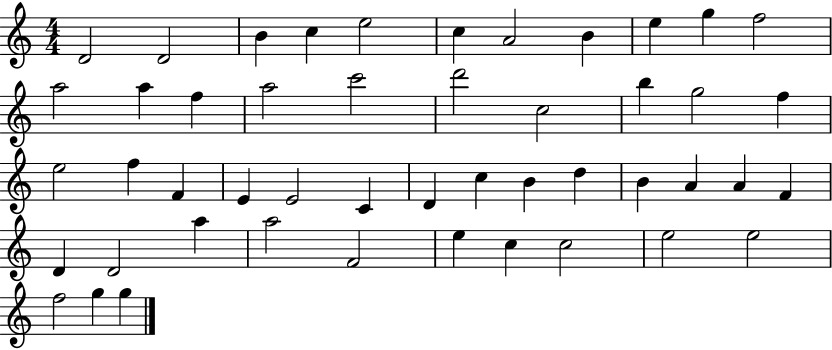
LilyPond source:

{
  \clef treble
  \numericTimeSignature
  \time 4/4
  \key c \major
  d'2 d'2 | b'4 c''4 e''2 | c''4 a'2 b'4 | e''4 g''4 f''2 | \break a''2 a''4 f''4 | a''2 c'''2 | d'''2 c''2 | b''4 g''2 f''4 | \break e''2 f''4 f'4 | e'4 e'2 c'4 | d'4 c''4 b'4 d''4 | b'4 a'4 a'4 f'4 | \break d'4 d'2 a''4 | a''2 f'2 | e''4 c''4 c''2 | e''2 e''2 | \break f''2 g''4 g''4 | \bar "|."
}